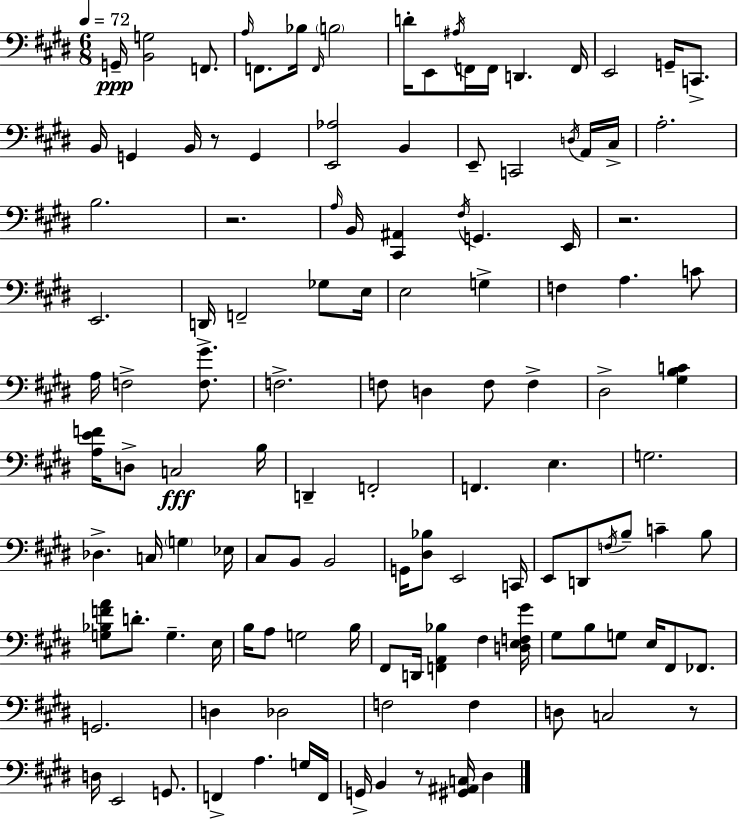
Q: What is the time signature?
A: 6/8